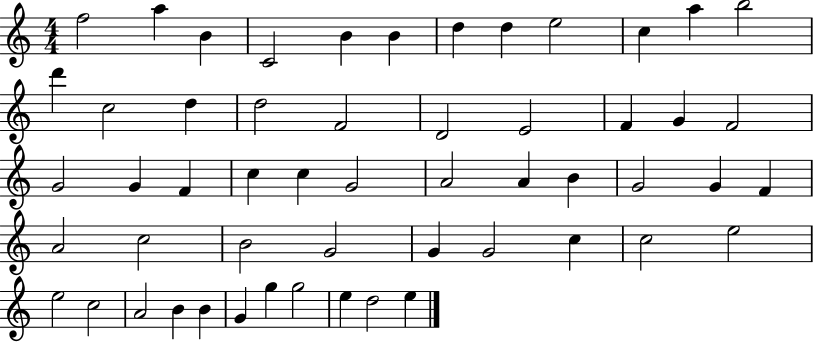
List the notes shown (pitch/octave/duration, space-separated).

F5/h A5/q B4/q C4/h B4/q B4/q D5/q D5/q E5/h C5/q A5/q B5/h D6/q C5/h D5/q D5/h F4/h D4/h E4/h F4/q G4/q F4/h G4/h G4/q F4/q C5/q C5/q G4/h A4/h A4/q B4/q G4/h G4/q F4/q A4/h C5/h B4/h G4/h G4/q G4/h C5/q C5/h E5/h E5/h C5/h A4/h B4/q B4/q G4/q G5/q G5/h E5/q D5/h E5/q